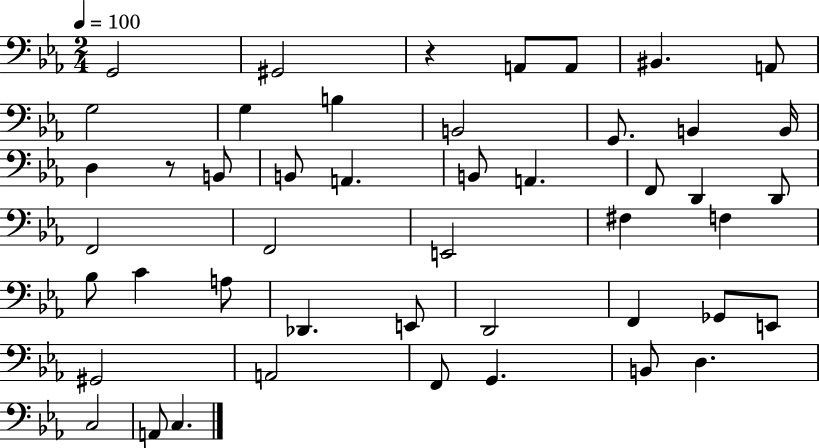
{
  \clef bass
  \numericTimeSignature
  \time 2/4
  \key ees \major
  \tempo 4 = 100
  g,2 | gis,2 | r4 a,8 a,8 | bis,4. a,8 | \break g2 | g4 b4 | b,2 | g,8. b,4 b,16 | \break d4 r8 b,8 | b,8 a,4. | b,8 a,4. | f,8 d,4 d,8 | \break f,2 | f,2 | e,2 | fis4 f4 | \break bes8 c'4 a8 | des,4. e,8 | d,2 | f,4 ges,8 e,8 | \break gis,2 | a,2 | f,8 g,4. | b,8 d4. | \break c2 | a,8 c4. | \bar "|."
}